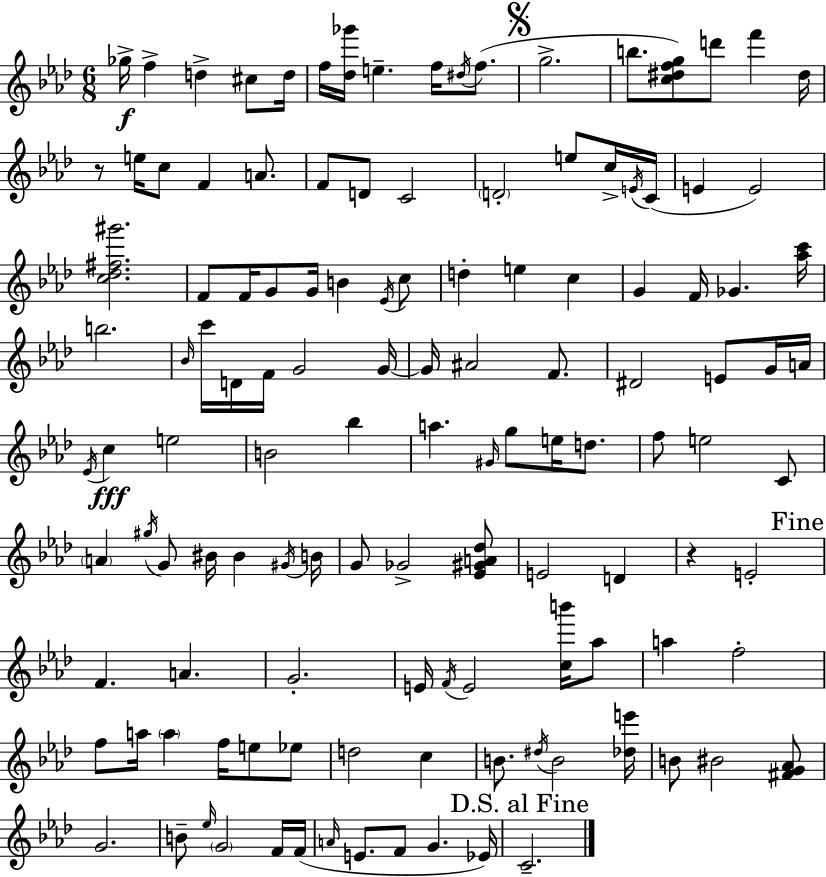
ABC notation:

X:1
T:
M:6/8
L:1/8
K:Fm
!f!!accent!_g/2 !accent!f2 !accent!=d2 ^c =d/2 | f/2 [d_g']/2 !tenuto!=e3 f/2 {/^d/2} (f3/2 !segno!| !accent!g6 | =b3/2 [c^dfg]) =d' f'2 ^d/2 |
z =e/2 c F2 =A3/2 | F =D C4 | .=D4 =e !accent!c/2 {/=E/2} (C/2 | =E2 =E4) |
[cd^f^g']6 | F F/2 G G/2 =B2 {/E/2} c | .=d2 =e2 c2 | G2 F/2 _G3 [ac']/2 |
=b6 | {B/2} c'/2 =D/2 F/2 G4 G/2- | G/2 ^A4 F3/2 | ^D4 =E G/2 =A/2 |
{/E/2} !fff!c2 =e4 | =B4 _b2 | =a3 {^G/2} =g =e/2 =d3/2 | f =e4 C |
=A2 {/^g/2} =G ^B/2 ^B2 {/^G/2} =B/2 | G !accent!_G4 [E^G=Ad] | =E4 =D2 | z2 .=E4 "^Fine"|
F3 =A3 | .G6 | =E/2 {/F/2} =E4 [c=b']/2 a | =a2 .f4 |
f =a/2 =a2 f/2 =e _e | =d4 c2 | =B3/2 {/^d/2} =B4 [_d=e']/2 | =B ^B4 [^FGA] |
G6 | !tenuto!=B {e/2} G4 F/2 (F/2 | {=A/2} =E3/2 F G3 _E/2) | !tenuto!C6 "^D.S. al Fine"|]